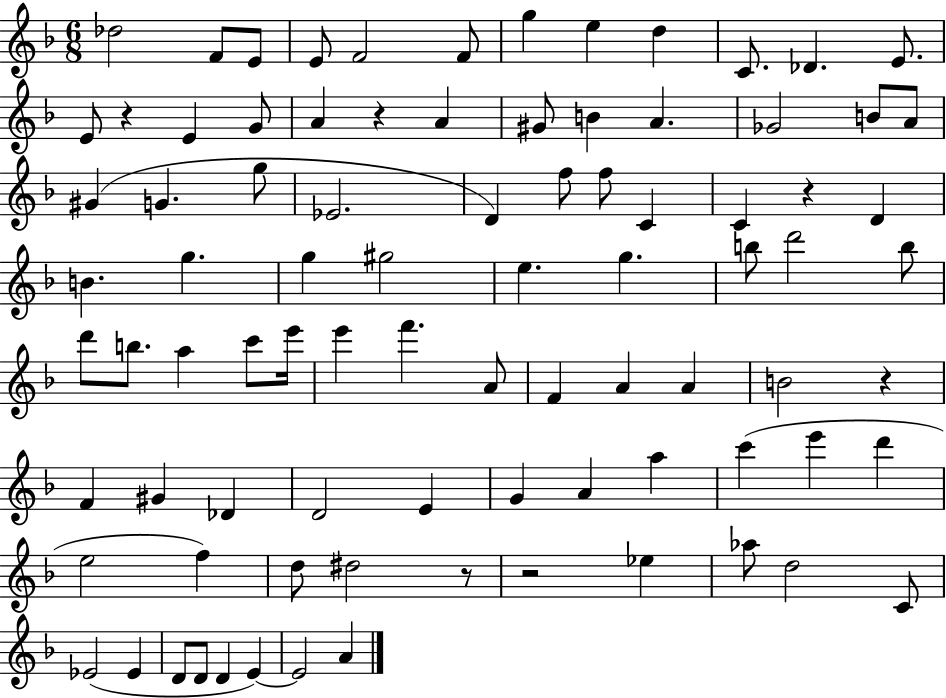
X:1
T:
M:6/8
L:1/8
K:F
_d4 F E | E F4 F | g2 e2 d2 | C3/2 _D3 E3/2 |
E z2 E2 G | A2 z2 A2 | ^G =B2 A3 | _G4 =B A |
(^G2 =G3 =g | _E6 | D2) f f C2 | C2 z2 D2 |
=B3 g3 | g2 ^g4 | e3 g3 | =b d'4 =b |
d' =b3/2 a2 c' e'/2 | e'2 f'3 A | F2 A2 A2 | =B4 z2 |
F2 ^G2 _D2 | D4 E2 | G2 A2 a2 | (c'2 e'2 d'2 |
e4 f2) | d ^d4 z | z4 _e2 | _a d4 C |
(_E4 _E2 | D D D2 E2-) | E4 A2 |]